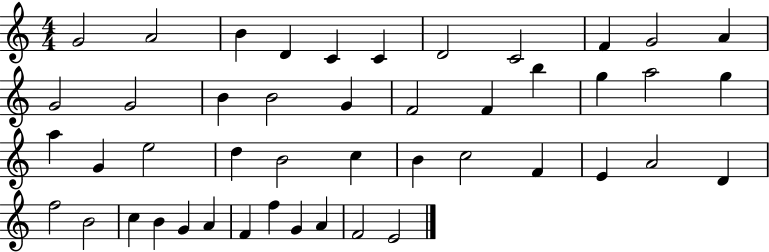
G4/h A4/h B4/q D4/q C4/q C4/q D4/h C4/h F4/q G4/h A4/q G4/h G4/h B4/q B4/h G4/q F4/h F4/q B5/q G5/q A5/h G5/q A5/q G4/q E5/h D5/q B4/h C5/q B4/q C5/h F4/q E4/q A4/h D4/q F5/h B4/h C5/q B4/q G4/q A4/q F4/q F5/q G4/q A4/q F4/h E4/h